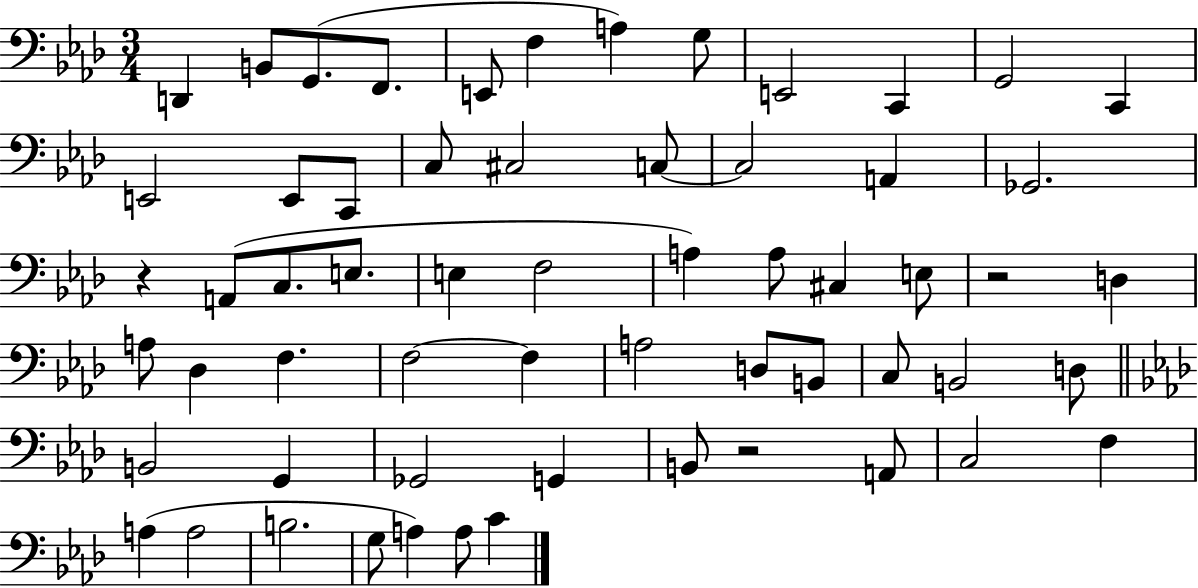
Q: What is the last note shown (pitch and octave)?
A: C4